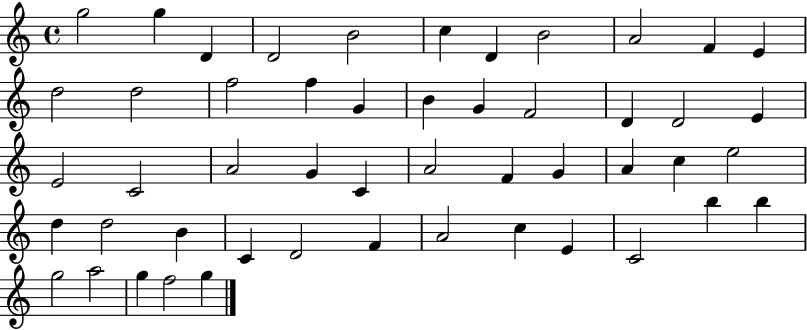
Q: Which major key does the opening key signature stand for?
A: C major